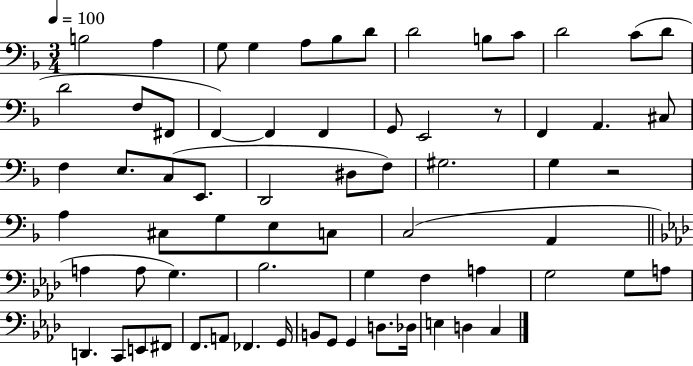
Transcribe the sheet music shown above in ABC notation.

X:1
T:
M:3/4
L:1/8
Q:1/4=100
K:F clef=bass
=B,4 A,2 | G, G,2 A, B, D | D4 =B, C | D4 (C D |
D4 F, ^F,, | F,,2-) F,,2 F,,2 | G,, E,,4 z | F,,2 A,,3 ^C, |
F,2 E,3/2 (C, E,,3/2 | D,,4 ^D, F,) | ^G,6 | G,2 z4 |
A,2 ^C, G, E, =C, | (C,4 A,,2 ||
K:Ab clef=bass
=A,2 =A, G,3) | B,6 | G,2 F,2 =A,2 | G,4 G, =A, |
=D,,3 C,, =E,, ^F,, | F,,3/2 =A,, _F,,3 G,,/2 | =B,, G,, G,,2 =D,3/2 _D,/2 | =E,2 =D,2 C,2 |]